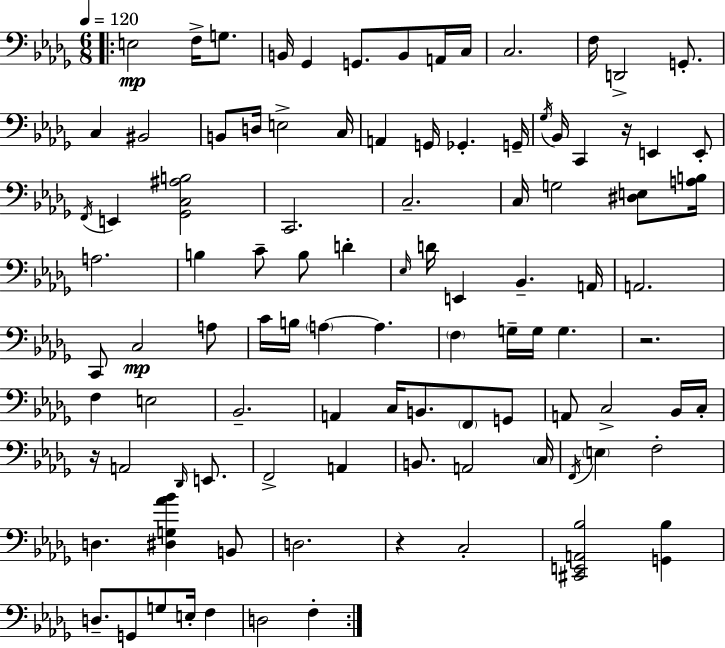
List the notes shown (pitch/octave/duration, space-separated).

E3/h F3/s G3/e. B2/s Gb2/q G2/e. B2/e A2/s C3/s C3/h. F3/s D2/h G2/e. C3/q B#2/h B2/e D3/s E3/h C3/s A2/q G2/s Gb2/q. G2/s {Gb3/s} Bb2/s C2/q R/s E2/q E2/e {F2/s} E2/q [Gb2,C3,A#3,B3]/h C2/h. C3/h. C3/s G3/h [D#3,E3]/e [A3,B3]/s A3/h. B3/q C4/e B3/e D4/q {Eb3/s} D4/s E2/q Bb2/q. A2/s A2/h. C2/e C3/h A3/e C4/s B3/s A3/q A3/q. F3/q G3/s G3/s G3/q. R/h. F3/q E3/h Bb2/h. A2/q C3/s B2/e. F2/e G2/e A2/e C3/h Bb2/s C3/s R/s A2/h {Db2/s} E2/e. F2/h A2/q B2/e. A2/h C3/s {F2/s} E3/q F3/h D3/q. [D#3,G3,Ab4,Bb4]/q B2/e D3/h. R/q C3/h [C#2,E2,A2,Bb3]/h [G2,Bb3]/q D3/e. G2/e G3/e E3/s F3/q D3/h F3/q